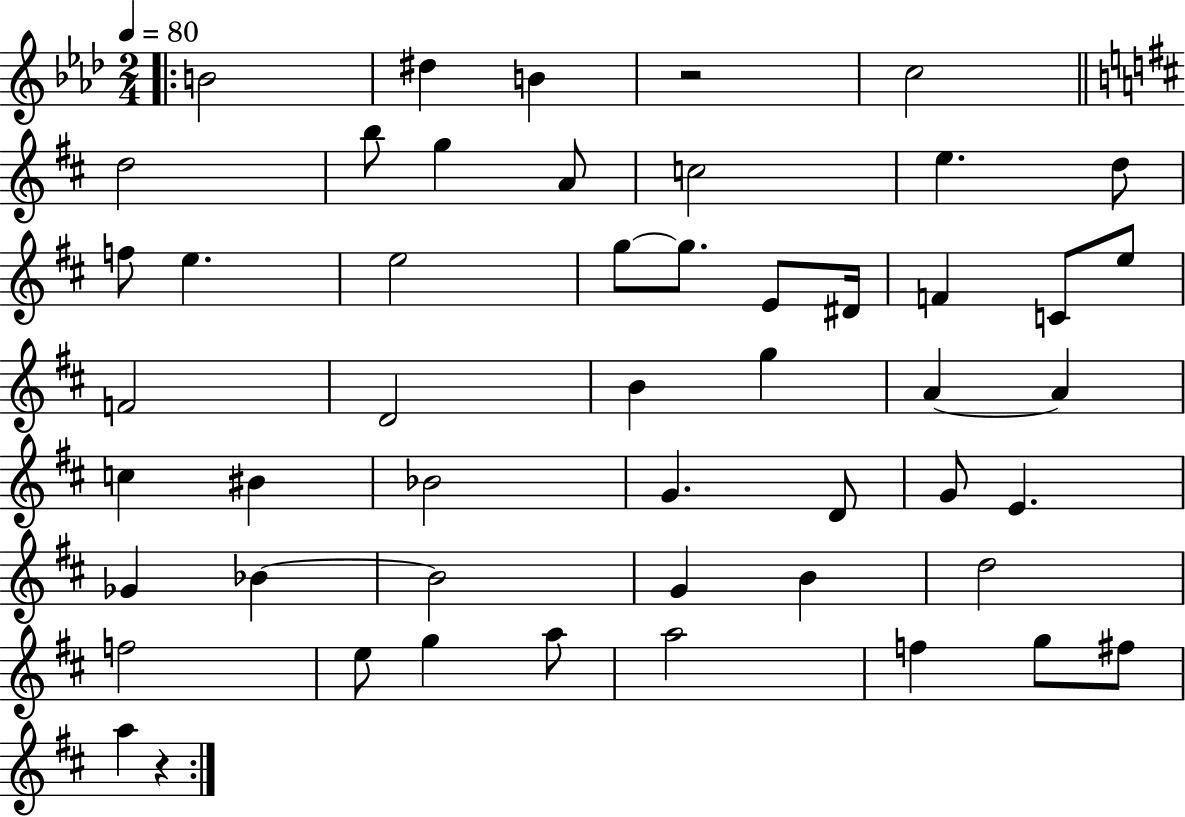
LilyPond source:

{
  \clef treble
  \numericTimeSignature
  \time 2/4
  \key aes \major
  \tempo 4 = 80
  \repeat volta 2 { \bar ".|:" b'2 | dis''4 b'4 | r2 | c''2 | \break \bar "||" \break \key b \minor d''2 | b''8 g''4 a'8 | c''2 | e''4. d''8 | \break f''8 e''4. | e''2 | g''8~ g''8. e'8 dis'16 | f'4 c'8 e''8 | \break f'2 | d'2 | b'4 g''4 | a'4~ a'4 | \break c''4 bis'4 | bes'2 | g'4. d'8 | g'8 e'4. | \break ges'4 bes'4~ | bes'2 | g'4 b'4 | d''2 | \break f''2 | e''8 g''4 a''8 | a''2 | f''4 g''8 fis''8 | \break a''4 r4 | }
}